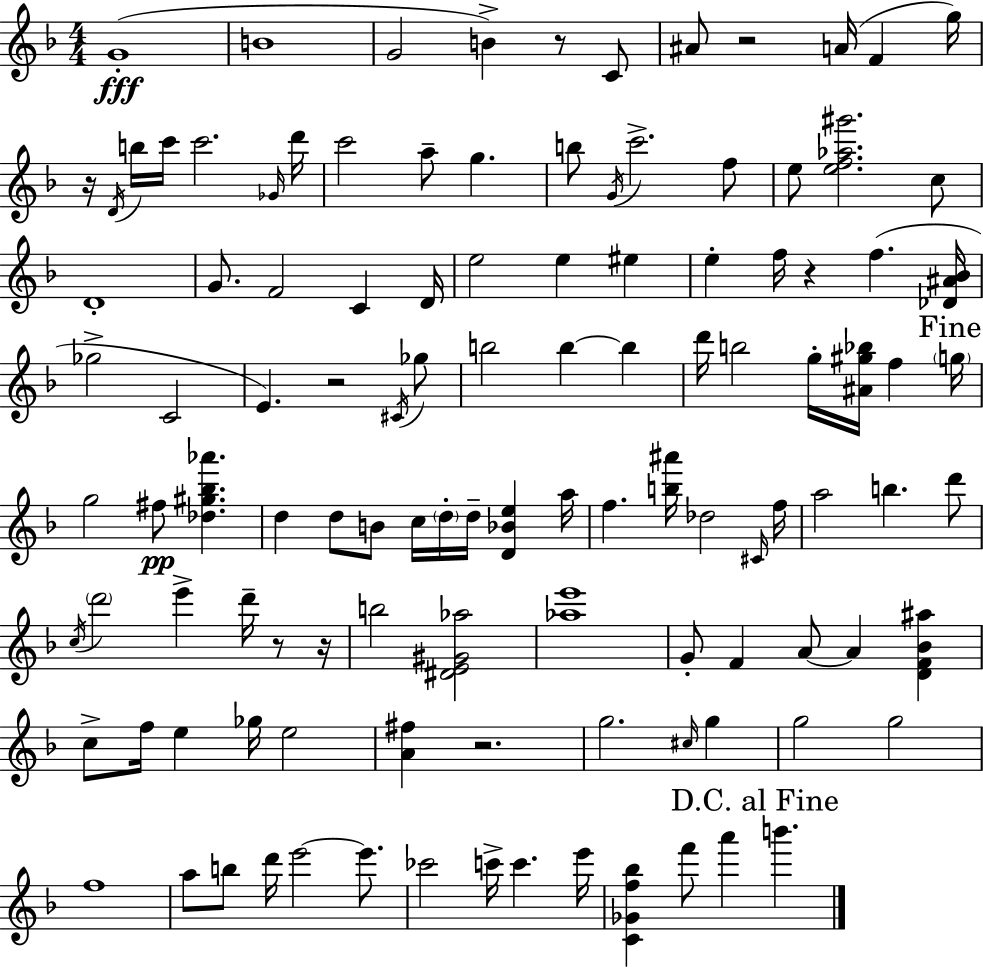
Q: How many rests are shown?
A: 8